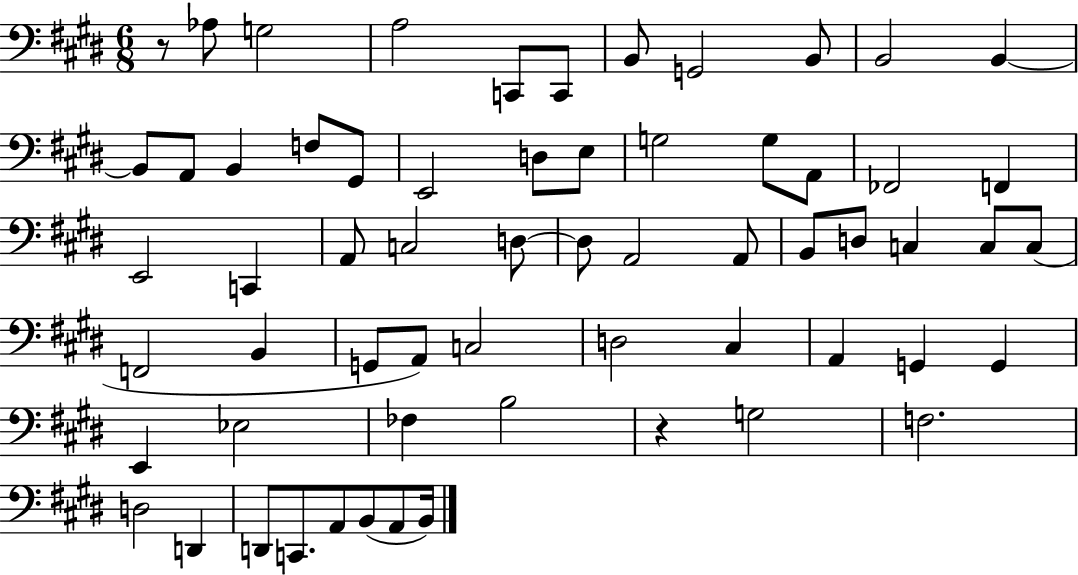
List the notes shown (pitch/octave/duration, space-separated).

R/e Ab3/e G3/h A3/h C2/e C2/e B2/e G2/h B2/e B2/h B2/q B2/e A2/e B2/q F3/e G#2/e E2/h D3/e E3/e G3/h G3/e A2/e Fb2/h F2/q E2/h C2/q A2/e C3/h D3/e D3/e A2/h A2/e B2/e D3/e C3/q C3/e C3/e F2/h B2/q G2/e A2/e C3/h D3/h C#3/q A2/q G2/q G2/q E2/q Eb3/h Fb3/q B3/h R/q G3/h F3/h. D3/h D2/q D2/e C2/e. A2/e B2/e A2/e B2/s